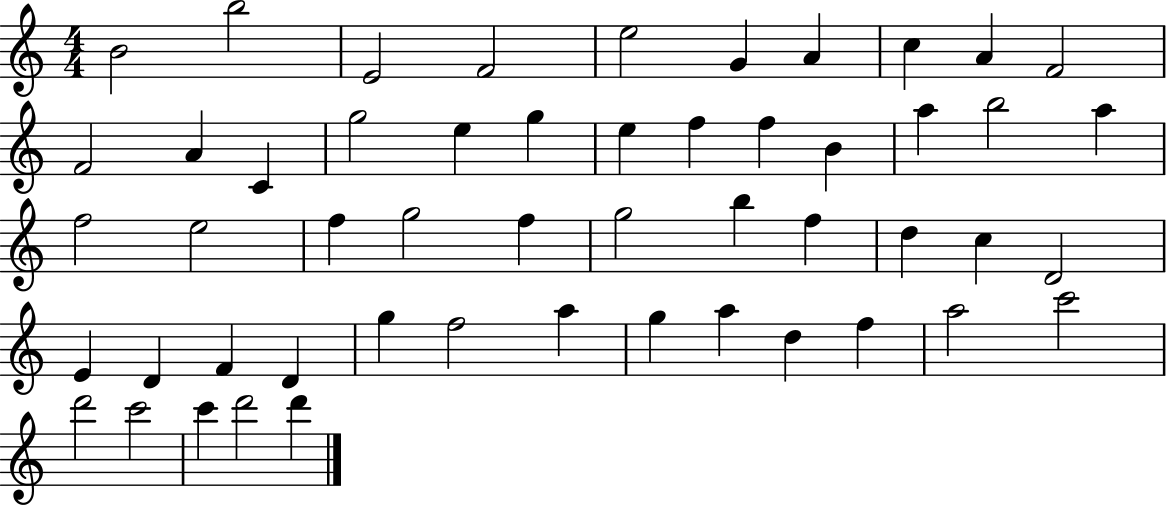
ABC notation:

X:1
T:
M:4/4
L:1/8
K:C
B4 b4 | E4 F4 | e4 G2 A2 | c2 A2 F4 |
F4 A2 C2 | g4 e2 g2 | e2 f2 f2 B2 | a2 b4 a2 |
f4 e4 | f2 g4 f2 | g4 b2 f2 | d2 c2 D4 |
E2 D2 F2 D2 | g2 f4 a2 | g2 a2 d2 f2 | a4 c'4 |
d'4 c'4 | c'2 d'4 d'2 |]